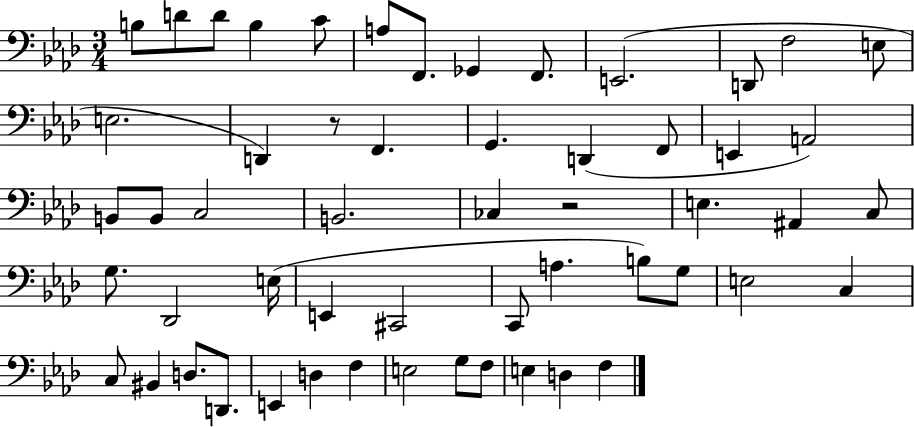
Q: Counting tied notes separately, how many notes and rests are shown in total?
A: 55